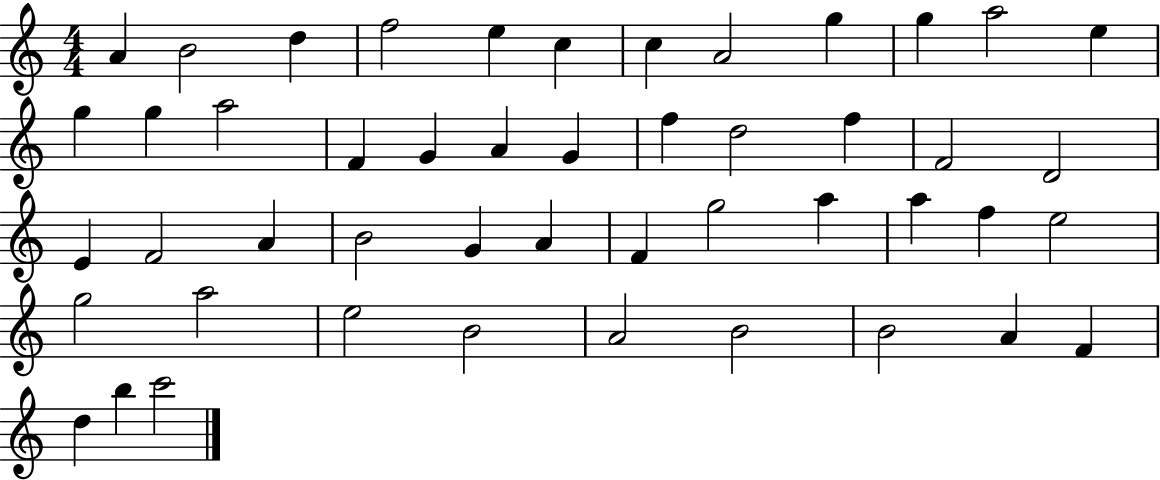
X:1
T:
M:4/4
L:1/8
K:C
A2 B4 d2 | f4 e2 c2 | c2 A4 g2 | g2 a4 e2 |
g2 g2 a4 | F2 G2 A2 G2 | f2 d4 f2 | F4 D4 |
E2 F4 A2 | B4 G2 A2 | F2 g4 a2 | a2 f2 e4 |
g4 a4 | e4 B4 | A4 B4 | B4 A2 F2 |
d2 b2 c'4 |]